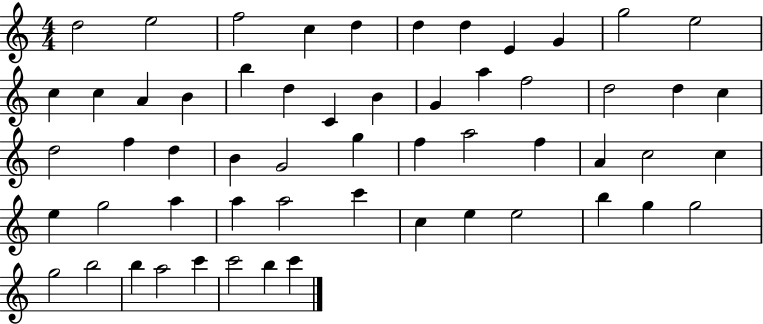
{
  \clef treble
  \numericTimeSignature
  \time 4/4
  \key c \major
  d''2 e''2 | f''2 c''4 d''4 | d''4 d''4 e'4 g'4 | g''2 e''2 | \break c''4 c''4 a'4 b'4 | b''4 d''4 c'4 b'4 | g'4 a''4 f''2 | d''2 d''4 c''4 | \break d''2 f''4 d''4 | b'4 g'2 g''4 | f''4 a''2 f''4 | a'4 c''2 c''4 | \break e''4 g''2 a''4 | a''4 a''2 c'''4 | c''4 e''4 e''2 | b''4 g''4 g''2 | \break g''2 b''2 | b''4 a''2 c'''4 | c'''2 b''4 c'''4 | \bar "|."
}